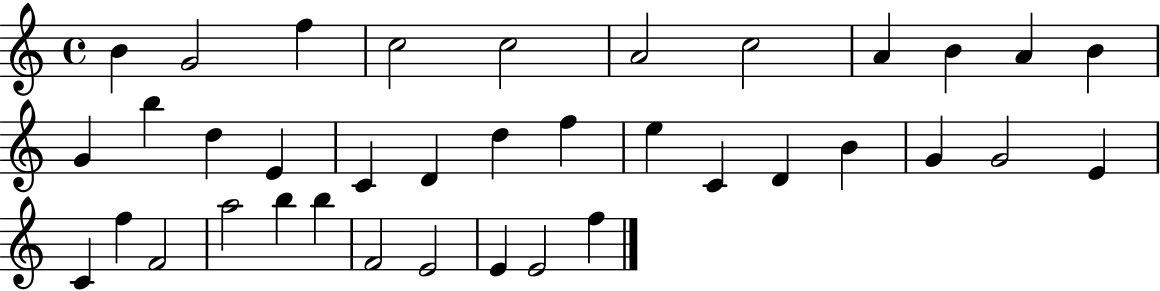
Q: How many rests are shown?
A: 0